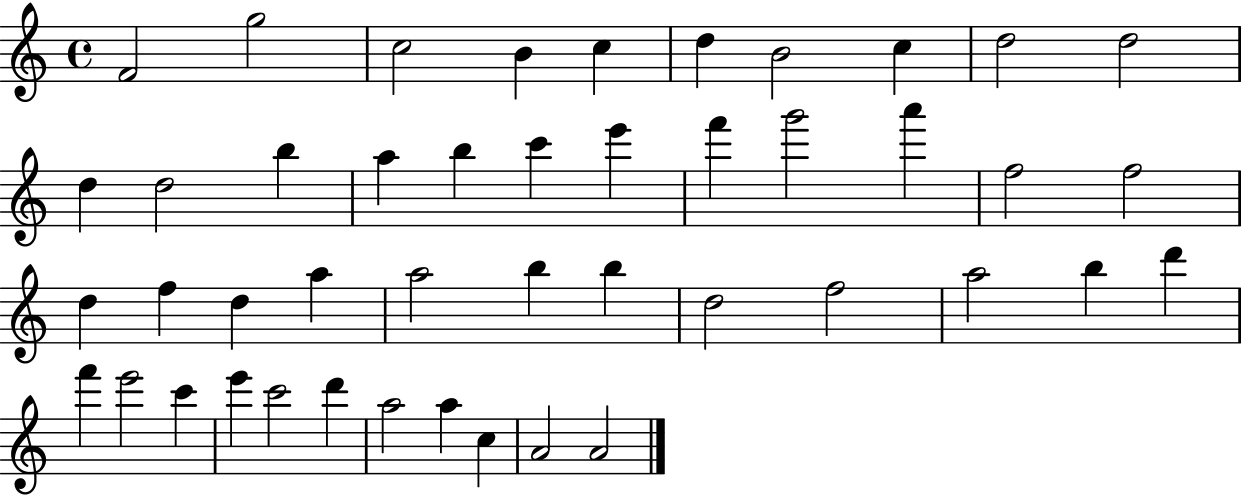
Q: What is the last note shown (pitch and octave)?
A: A4